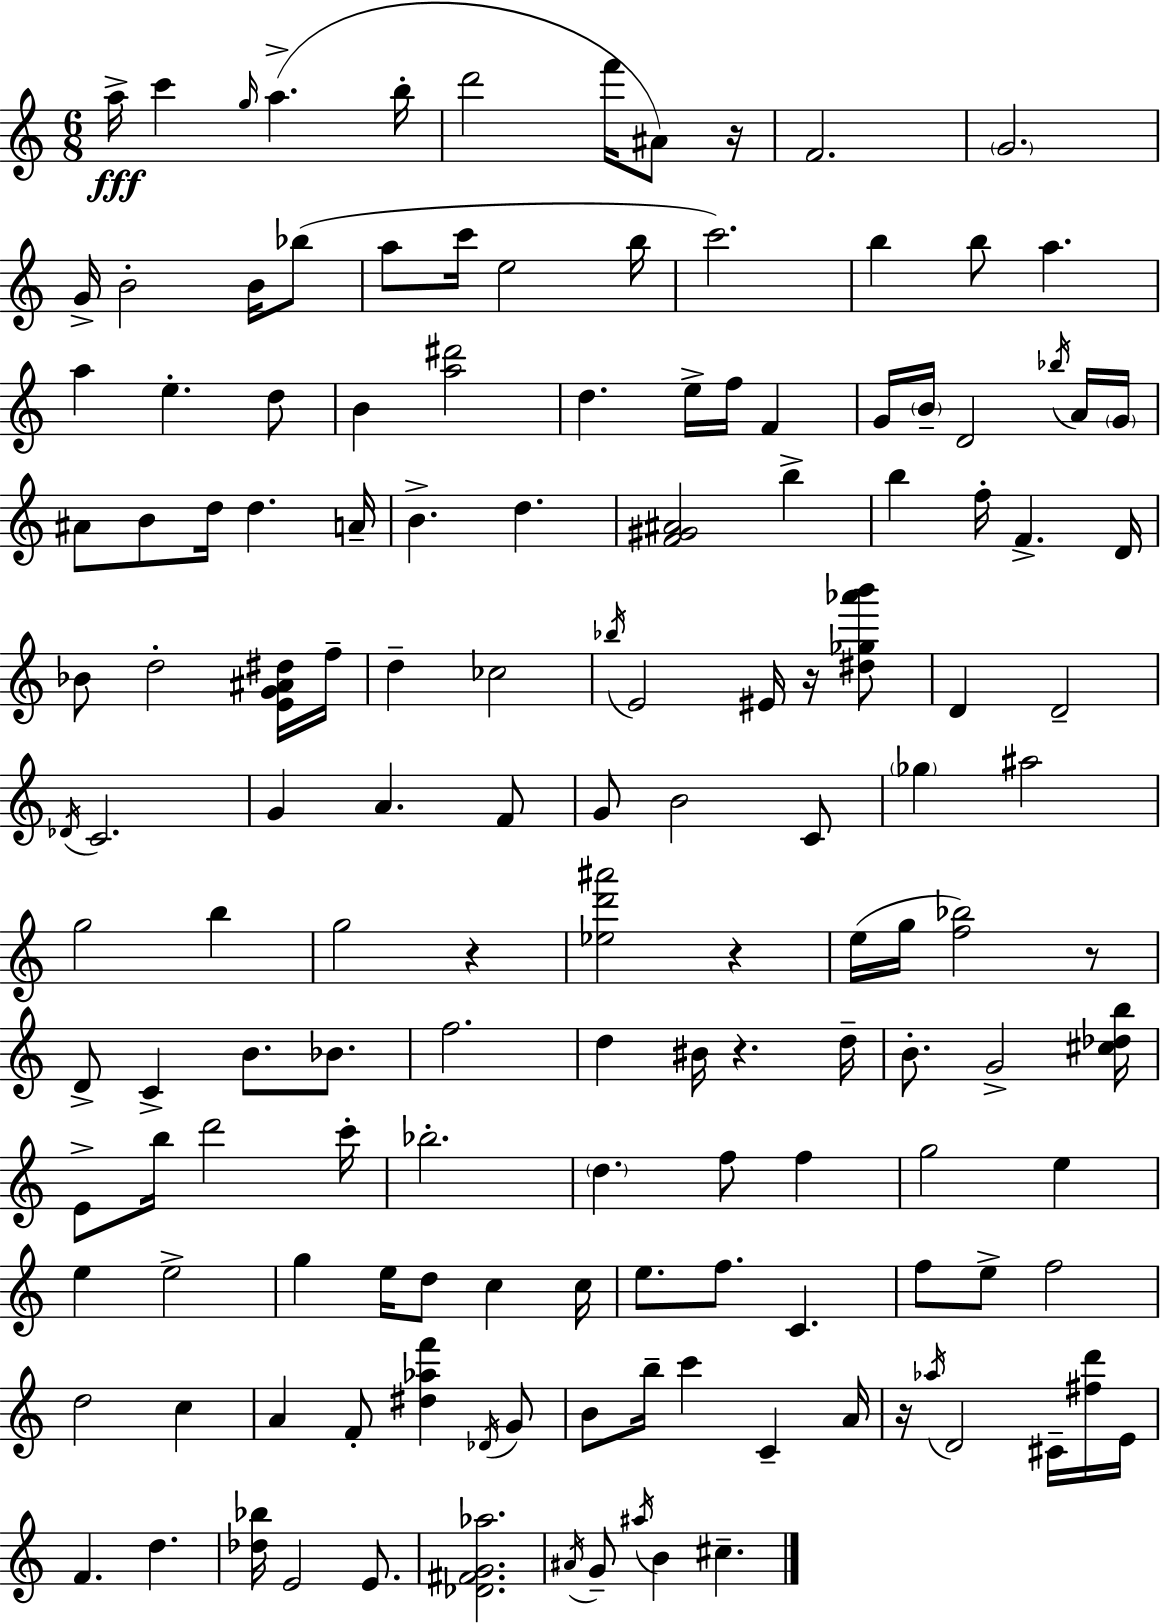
A5/s C6/q {G5/s} A5/q. B5/s D6/h F6/s A#4/e R/s F4/h. G4/h. G4/s B4/h B4/s Bb5/e A5/e C6/s E5/h B5/s C6/h. B5/q B5/e A5/q. A5/q E5/q. D5/e B4/q [A5,D#6]/h D5/q. E5/s F5/s F4/q G4/s B4/s D4/h {Bb5/s} A4/s G4/s A#4/e B4/e D5/s D5/q. A4/s B4/q. D5/q. [F4,G#4,A#4]/h B5/q B5/q F5/s F4/q. D4/s Bb4/e D5/h [E4,G4,A#4,D#5]/s F5/s D5/q Cb5/h {Bb5/s} E4/h E#4/s R/s [D#5,Gb5,Ab6,B6]/e D4/q D4/h {Db4/s} C4/h. G4/q A4/q. F4/e G4/e B4/h C4/e Gb5/q A#5/h G5/h B5/q G5/h R/q [Eb5,D6,A#6]/h R/q E5/s G5/s [F5,Bb5]/h R/e D4/e C4/q B4/e. Bb4/e. F5/h. D5/q B#4/s R/q. D5/s B4/e. G4/h [C#5,Db5,B5]/s E4/e B5/s D6/h C6/s Bb5/h. D5/q. F5/e F5/q G5/h E5/q E5/q E5/h G5/q E5/s D5/e C5/q C5/s E5/e. F5/e. C4/q. F5/e E5/e F5/h D5/h C5/q A4/q F4/e [D#5,Ab5,F6]/q {Db4/s} G4/e B4/e B5/s C6/q C4/q A4/s R/s {Ab5/s} D4/h C#4/s [F#5,D6]/s E4/s F4/q. D5/q. [Db5,Bb5]/s E4/h E4/e. [Db4,F#4,G4,Ab5]/h. {A#4/s} G4/e {A#5/s} B4/q C#5/q.